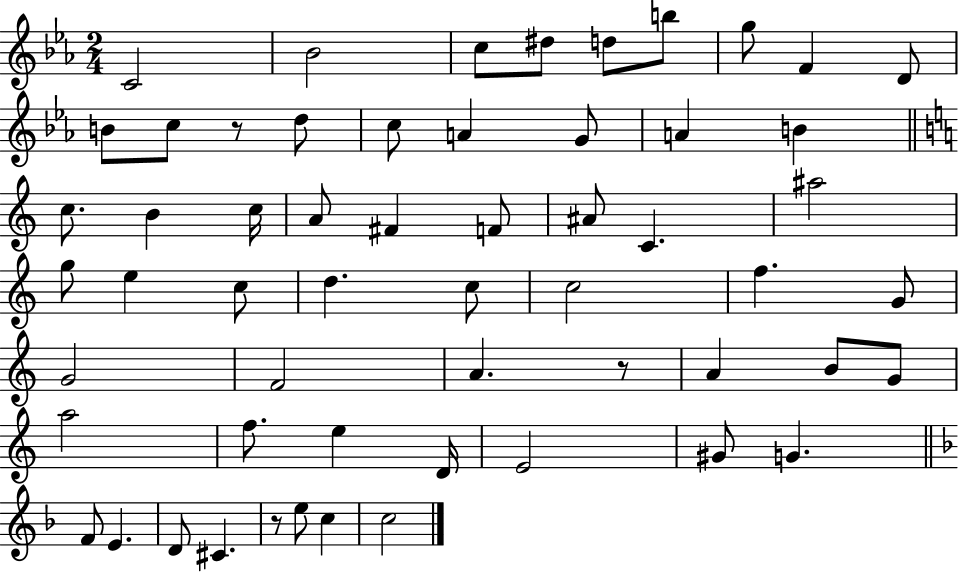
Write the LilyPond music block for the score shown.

{
  \clef treble
  \numericTimeSignature
  \time 2/4
  \key ees \major
  c'2 | bes'2 | c''8 dis''8 d''8 b''8 | g''8 f'4 d'8 | \break b'8 c''8 r8 d''8 | c''8 a'4 g'8 | a'4 b'4 | \bar "||" \break \key a \minor c''8. b'4 c''16 | a'8 fis'4 f'8 | ais'8 c'4. | ais''2 | \break g''8 e''4 c''8 | d''4. c''8 | c''2 | f''4. g'8 | \break g'2 | f'2 | a'4. r8 | a'4 b'8 g'8 | \break a''2 | f''8. e''4 d'16 | e'2 | gis'8 g'4. | \break \bar "||" \break \key d \minor f'8 e'4. | d'8 cis'4. | r8 e''8 c''4 | c''2 | \break \bar "|."
}